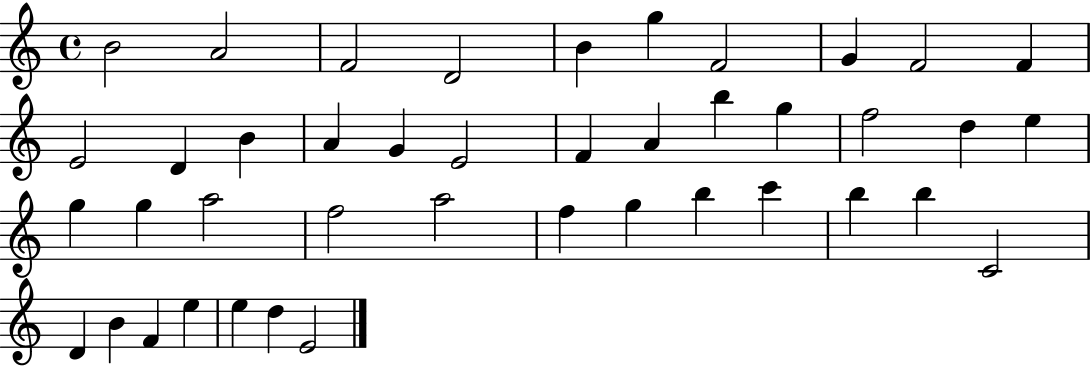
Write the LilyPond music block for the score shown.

{
  \clef treble
  \time 4/4
  \defaultTimeSignature
  \key c \major
  b'2 a'2 | f'2 d'2 | b'4 g''4 f'2 | g'4 f'2 f'4 | \break e'2 d'4 b'4 | a'4 g'4 e'2 | f'4 a'4 b''4 g''4 | f''2 d''4 e''4 | \break g''4 g''4 a''2 | f''2 a''2 | f''4 g''4 b''4 c'''4 | b''4 b''4 c'2 | \break d'4 b'4 f'4 e''4 | e''4 d''4 e'2 | \bar "|."
}